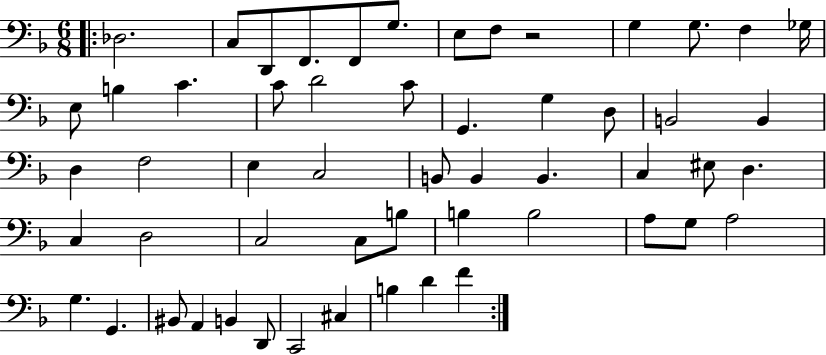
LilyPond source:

{
  \clef bass
  \numericTimeSignature
  \time 6/8
  \key f \major
  \repeat volta 2 { \bar ".|:" des2. | c8 d,8 f,8. f,8 g8. | e8 f8 r2 | g4 g8. f4 ges16 | \break e8 b4 c'4. | c'8 d'2 c'8 | g,4. g4 d8 | b,2 b,4 | \break d4 f2 | e4 c2 | b,8 b,4 b,4. | c4 eis8 d4. | \break c4 d2 | c2 c8 b8 | b4 b2 | a8 g8 a2 | \break g4. g,4. | bis,8 a,4 b,4 d,8 | c,2 cis4 | b4 d'4 f'4 | \break }
}